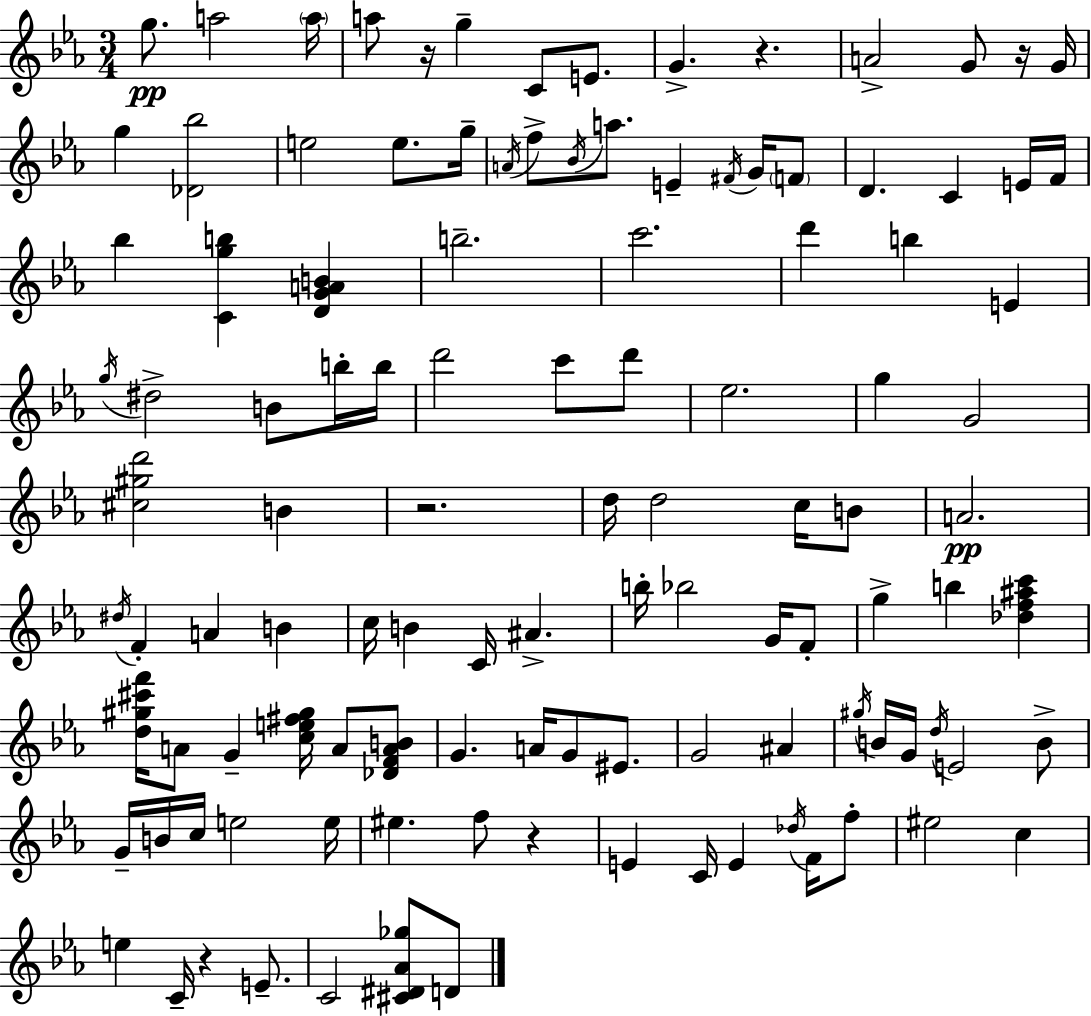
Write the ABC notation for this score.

X:1
T:
M:3/4
L:1/8
K:Eb
!pp!g3/2 =a4 =a/2 | =a z/2 !tenuto!g2 C =E3/2 | !accent!G3 z3 | !accent!=A4 G z/2 G/2 |
g2 [_Db]4 | =e4 =e3/2 !tenuto!g/2 | {/=A/2} !accent!f {/B/2} =a3/2 !tenuto!=E2 {/^F/2} G/2 =F | D3 C2 =E/2 F/2 |
b2 [Cg=b]2 [DG=A=B]2 | !tenuto!=b6 | c'6 | d'2 =b2 =E2 |
{/g/2} !accent!^d4 =B .=b/2 =b/2 | d'4 c' d' | e6 | g2 G4 |
[^c^gd']4 =B2 | z6 | d/2 d4 c/2 =B | !pp!=A6 |
{/^d/2} .F2 =A2 =B2 | c/2 =B2 C/2 !accent!^A3 | .=b/2 _b4 G/2 .F | !accent!g2 =b2 [_df^ac']2 |
[d^g^c'f']/2 =A !tenuto!=G2 [=c=e^f^g]/2 =A [_D=F=A=B] | G3 =A/2 G ^E3/2 | G4 ^A2 | {/^g/2} =B/2 =G/2 {/d/2} =E4 !accent!=B |
!tenuto!G/2 =B/2 c/2 =e4 =e/2 | ^e3 f z2 | =E2 C/2 =E2 {/_d/2} F/2 .f | ^e4 c2 |
=e2 !tenuto!C/2 z2 !tenuto!=E3/2 | C4 [^C^DA_g] =D |]